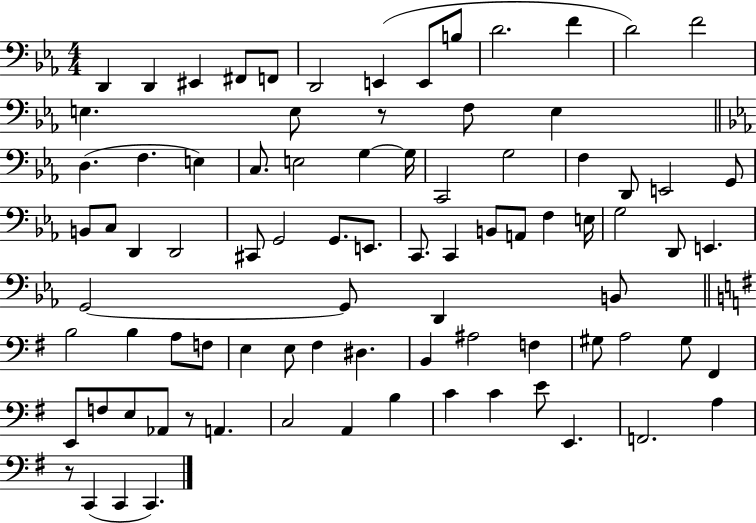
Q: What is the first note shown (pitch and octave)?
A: D2